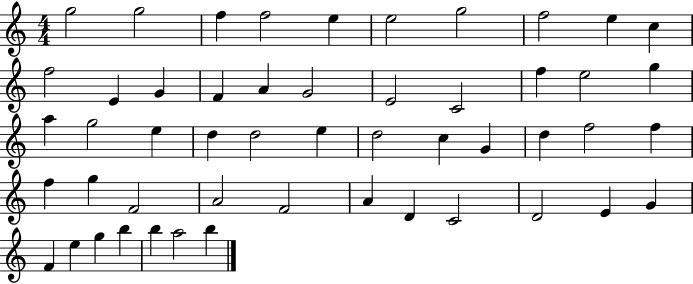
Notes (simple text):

G5/h G5/h F5/q F5/h E5/q E5/h G5/h F5/h E5/q C5/q F5/h E4/q G4/q F4/q A4/q G4/h E4/h C4/h F5/q E5/h G5/q A5/q G5/h E5/q D5/q D5/h E5/q D5/h C5/q G4/q D5/q F5/h F5/q F5/q G5/q F4/h A4/h F4/h A4/q D4/q C4/h D4/h E4/q G4/q F4/q E5/q G5/q B5/q B5/q A5/h B5/q